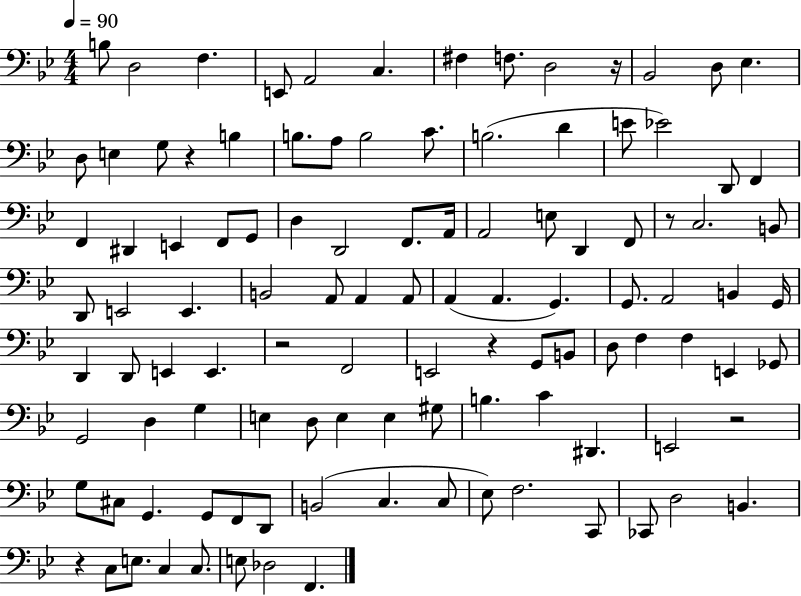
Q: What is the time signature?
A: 4/4